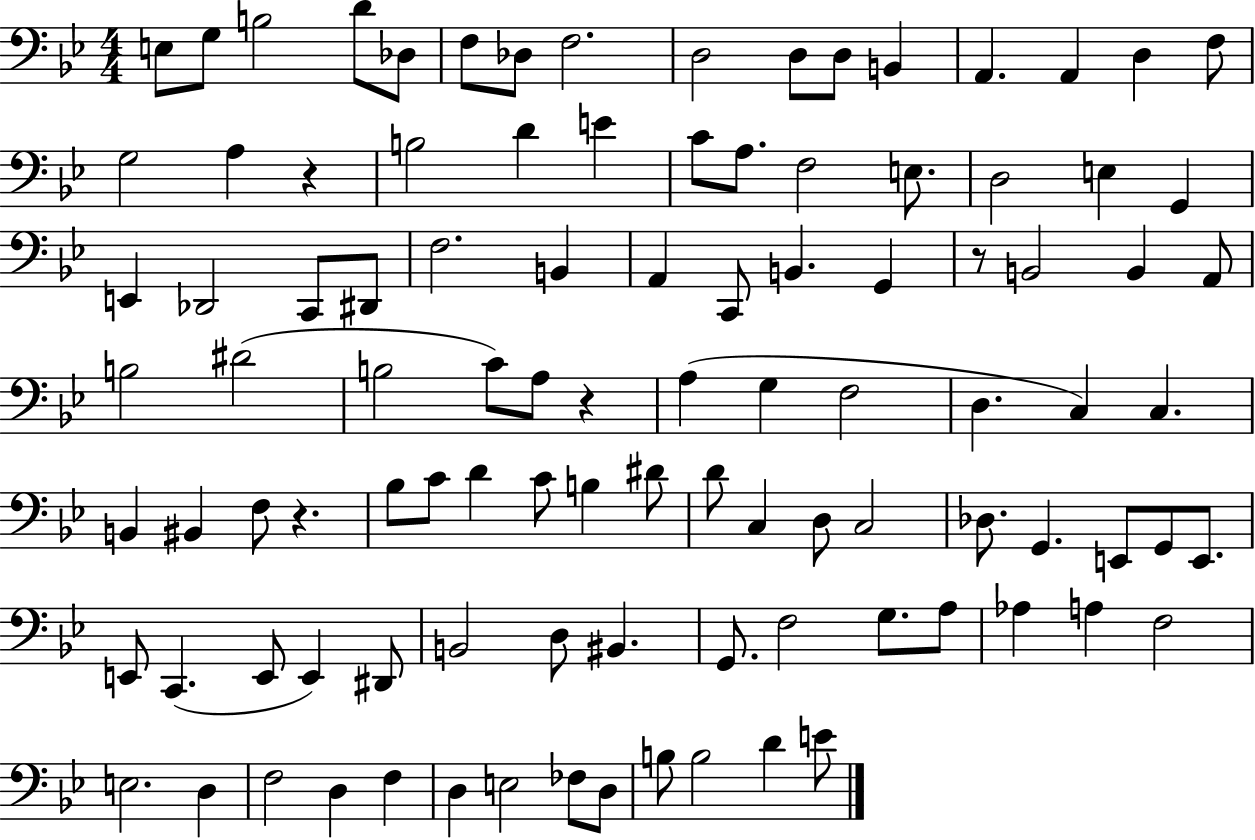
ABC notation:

X:1
T:
M:4/4
L:1/8
K:Bb clef=bass
=E, G, =B,4 D _D, | F, _D, F,6 | D,4 D, D, =B,,2 | A,,3 A,,2 D,2 F, |
G,4 A,2 z2 | =B,4 D2 =E2 | C A,3/2 F,4 =E,3/2 | D,4 =E,2 G,,2 |
=E,,2 _D,,4 C,, ^D,, | F,6 =B,,2 | A,,2 C,, =B,,3 G,,2 | z =B,,4 =B,,2 A,, |
=B,4 (^D4 | =B,4 C) A, z2 | (A,2 G,2 F,4 | D,3 C,2) C,3 |
=B,,2 ^B,,2 F, z3 | B, C D2 C =B,2 ^D | D C,2 D, C,4 | _D,3/2 G,,3 =E,, G,, =E,,3/2 |
=E,, (C,,3 =E,, =E,,2) ^D,, | =B,,4 D, ^B,,3 | G,,3/2 F,4 G,3/2 A, | _A,2 =A,2 F,4 |
=E,6 D,2 | F,4 D,2 F,2 | D,2 =E,4 _F, D, | =B, =B,4 D2 =E |]